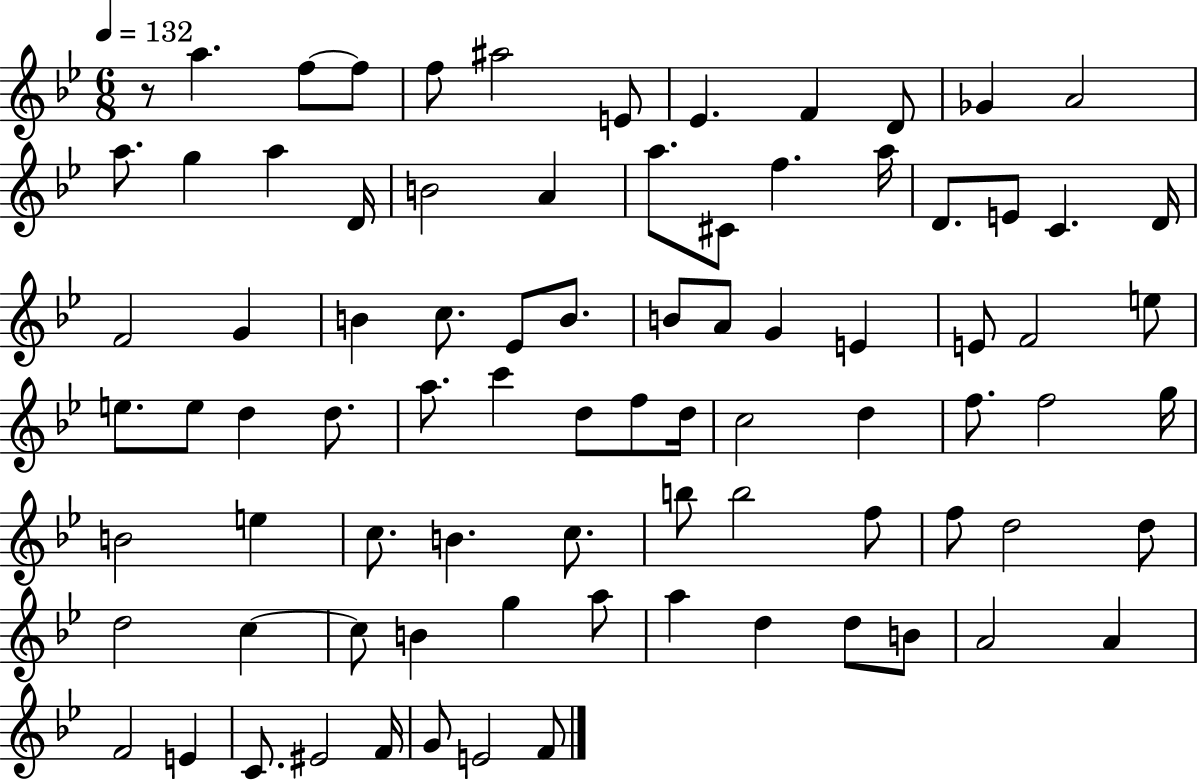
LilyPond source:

{
  \clef treble
  \numericTimeSignature
  \time 6/8
  \key bes \major
  \tempo 4 = 132
  r8 a''4. f''8~ f''8 | f''8 ais''2 e'8 | ees'4. f'4 d'8 | ges'4 a'2 | \break a''8. g''4 a''4 d'16 | b'2 a'4 | a''8. cis'8 f''4. a''16 | d'8. e'8 c'4. d'16 | \break f'2 g'4 | b'4 c''8. ees'8 b'8. | b'8 a'8 g'4 e'4 | e'8 f'2 e''8 | \break e''8. e''8 d''4 d''8. | a''8. c'''4 d''8 f''8 d''16 | c''2 d''4 | f''8. f''2 g''16 | \break b'2 e''4 | c''8. b'4. c''8. | b''8 b''2 f''8 | f''8 d''2 d''8 | \break d''2 c''4~ | c''8 b'4 g''4 a''8 | a''4 d''4 d''8 b'8 | a'2 a'4 | \break f'2 e'4 | c'8. eis'2 f'16 | g'8 e'2 f'8 | \bar "|."
}